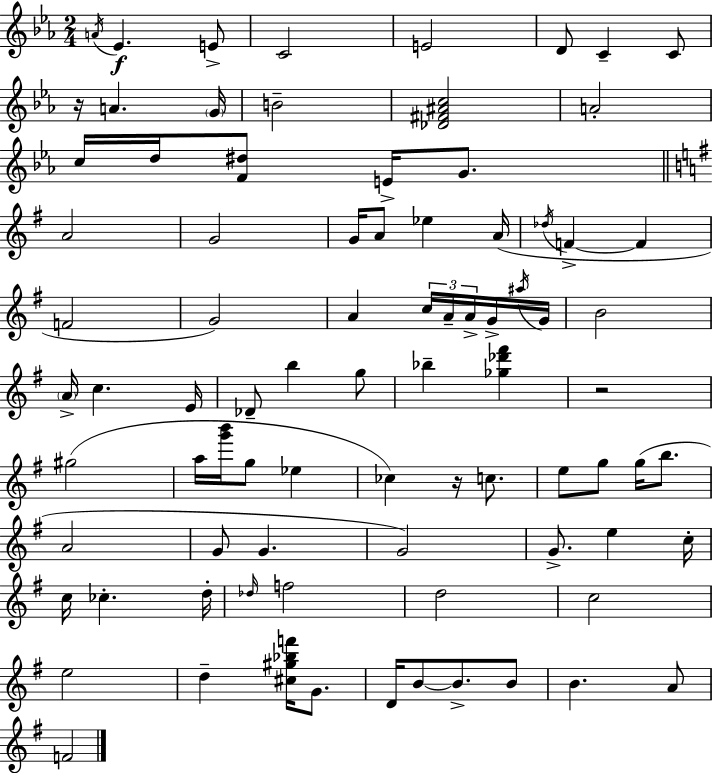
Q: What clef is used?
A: treble